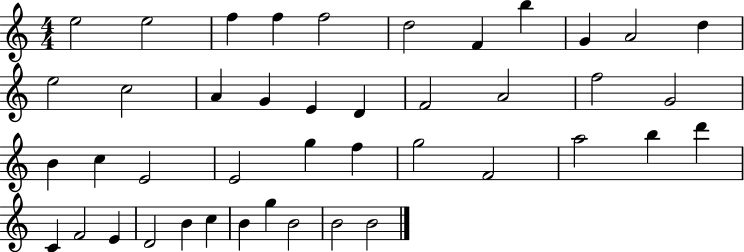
X:1
T:
M:4/4
L:1/8
K:C
e4 e4 | f2 f2 f4 | d4 F2 b2 | G2 A4 d2 |
e4 c4 | A2 G2 E2 D2 | F4 A4 | f4 G4 |
B2 c2 E4 | E4 g2 f2 | g4 F4 | a4 b2 d'2 |
C2 F4 E2 | D4 B2 c2 | B2 g2 B4 | B4 B4 |]